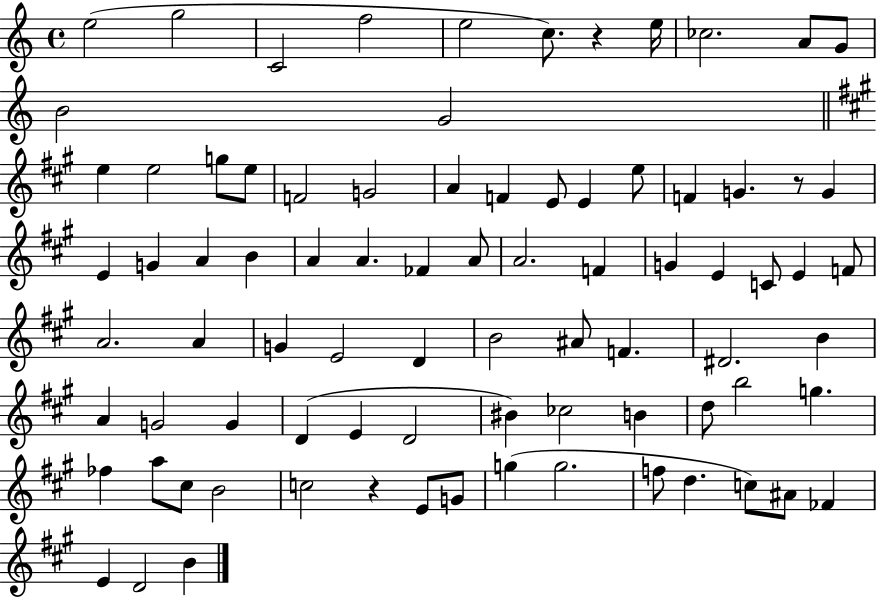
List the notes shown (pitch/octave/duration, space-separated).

E5/h G5/h C4/h F5/h E5/h C5/e. R/q E5/s Cb5/h. A4/e G4/e B4/h G4/h E5/q E5/h G5/e E5/e F4/h G4/h A4/q F4/q E4/e E4/q E5/e F4/q G4/q. R/e G4/q E4/q G4/q A4/q B4/q A4/q A4/q. Fb4/q A4/e A4/h. F4/q G4/q E4/q C4/e E4/q F4/e A4/h. A4/q G4/q E4/h D4/q B4/h A#4/e F4/q. D#4/h. B4/q A4/q G4/h G4/q D4/q E4/q D4/h B#4/q Cb5/h B4/q D5/e B5/h G5/q. Fb5/q A5/e C#5/e B4/h C5/h R/q E4/e G4/e G5/q G5/h. F5/e D5/q. C5/e A#4/e Fb4/q E4/q D4/h B4/q